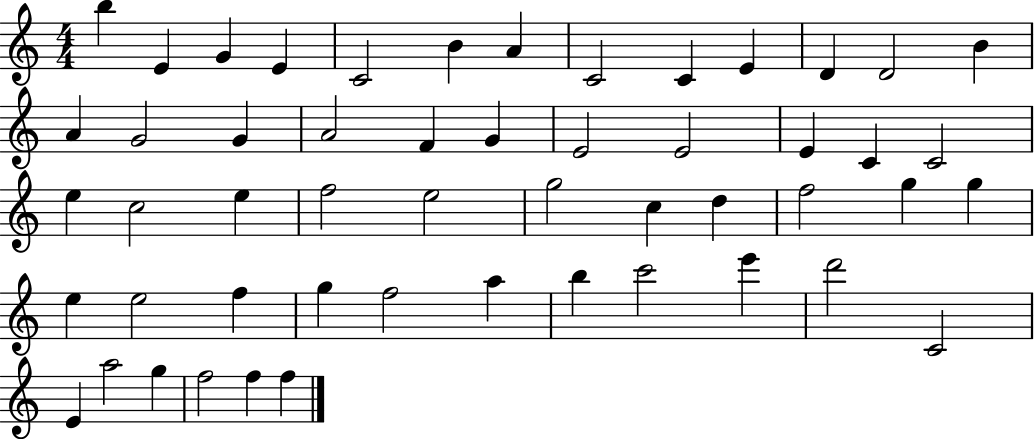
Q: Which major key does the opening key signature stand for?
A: C major